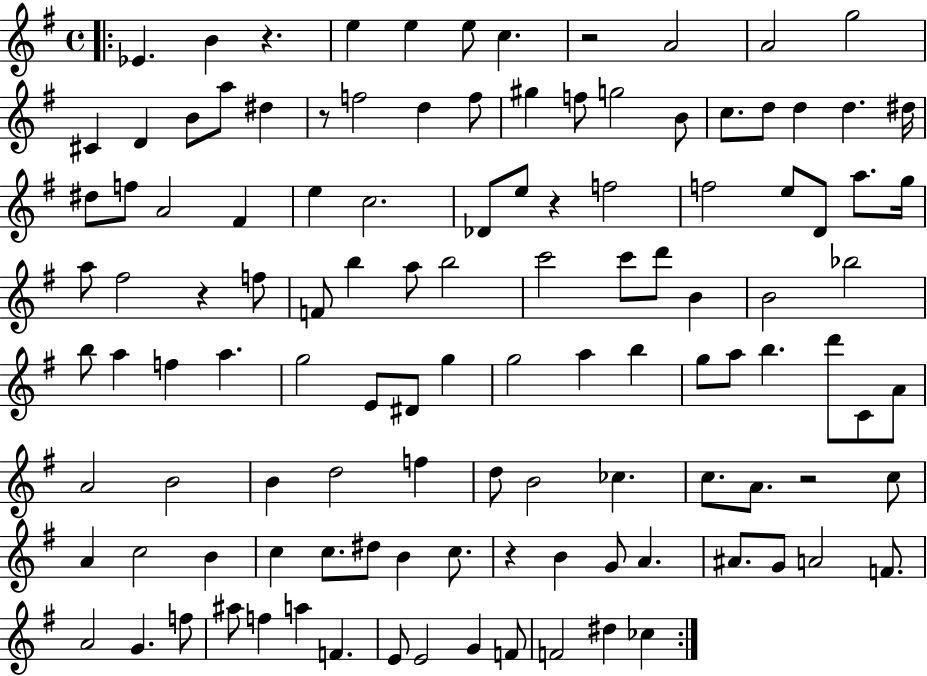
{
  \clef treble
  \time 4/4
  \defaultTimeSignature
  \key g \major
  \repeat volta 2 { \bar ".|:" ees'4. b'4 r4. | e''4 e''4 e''8 c''4. | r2 a'2 | a'2 g''2 | \break cis'4 d'4 b'8 a''8 dis''4 | r8 f''2 d''4 f''8 | gis''4 f''8 g''2 b'8 | c''8. d''8 d''4 d''4. dis''16 | \break dis''8 f''8 a'2 fis'4 | e''4 c''2. | des'8 e''8 r4 f''2 | f''2 e''8 d'8 a''8. g''16 | \break a''8 fis''2 r4 f''8 | f'8 b''4 a''8 b''2 | c'''2 c'''8 d'''8 b'4 | b'2 bes''2 | \break b''8 a''4 f''4 a''4. | g''2 e'8 dis'8 g''4 | g''2 a''4 b''4 | g''8 a''8 b''4. d'''8 c'8 a'8 | \break a'2 b'2 | b'4 d''2 f''4 | d''8 b'2 ces''4. | c''8. a'8. r2 c''8 | \break a'4 c''2 b'4 | c''4 c''8. dis''8 b'4 c''8. | r4 b'4 g'8 a'4. | ais'8. g'8 a'2 f'8. | \break a'2 g'4. f''8 | ais''8 f''4 a''4 f'4. | e'8 e'2 g'4 f'8 | f'2 dis''4 ces''4 | \break }
}